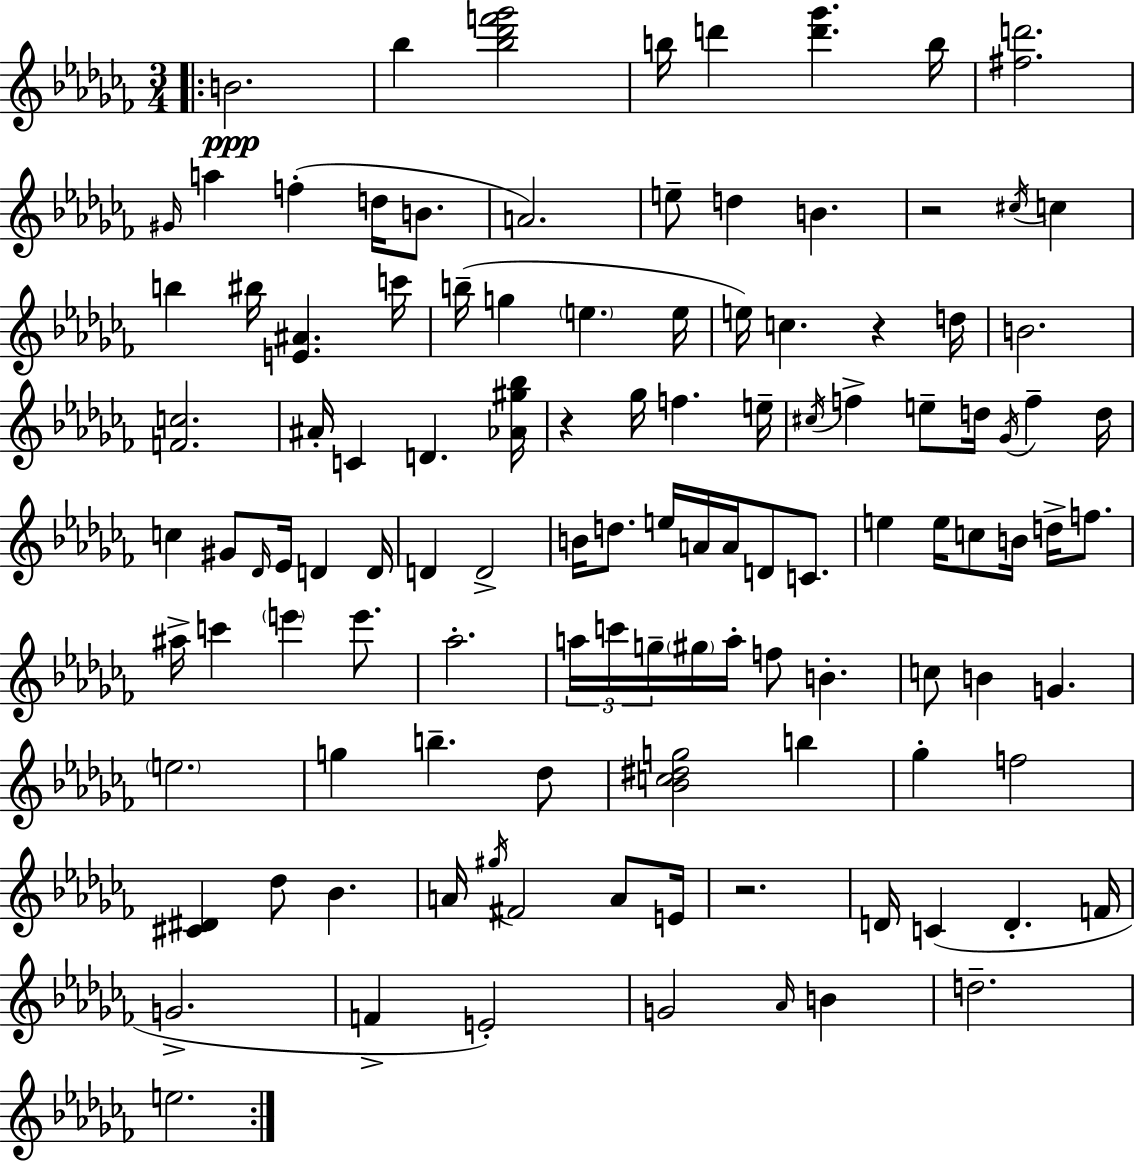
B4/h. Bb5/q [Bb5,Db6,F6,Gb6]/h B5/s D6/q [D6,Gb6]/q. B5/s [F#5,D6]/h. {G#4/s} A5/q F5/q D5/s B4/e. A4/h. E5/e D5/q B4/q. R/h {C#5/s} C5/q B5/q B#5/s [E4,A#4]/q. C6/s B5/s G5/q E5/q. E5/s E5/s C5/q. R/q D5/s B4/h. [F4,C5]/h. A#4/s C4/q D4/q. [Ab4,G#5,Bb5]/s R/q Gb5/s F5/q. E5/s {C#5/s} F5/q E5/e D5/s {Gb4/s} F5/q D5/s C5/q G#4/e {Db4/s} Eb4/s D4/q D4/s D4/q D4/h B4/s D5/e. E5/s A4/s A4/s D4/e C4/e. E5/q E5/s C5/e B4/s D5/s F5/e. A#5/s C6/q E6/q E6/e. Ab5/h. 3(A5/s C6/s G5/s) G#5/s A5/s F5/e B4/q. C5/e B4/q G4/q. E5/h. G5/q B5/q. Db5/e [Bb4,C5,D#5,G5]/h B5/q Gb5/q F5/h [C#4,D#4]/q Db5/e Bb4/q. A4/s {G#5/s} F#4/h A4/e E4/s R/h. D4/s C4/q D4/q. F4/s G4/h. F4/q E4/h G4/h {Ab4/s} B4/q D5/h. E5/h.